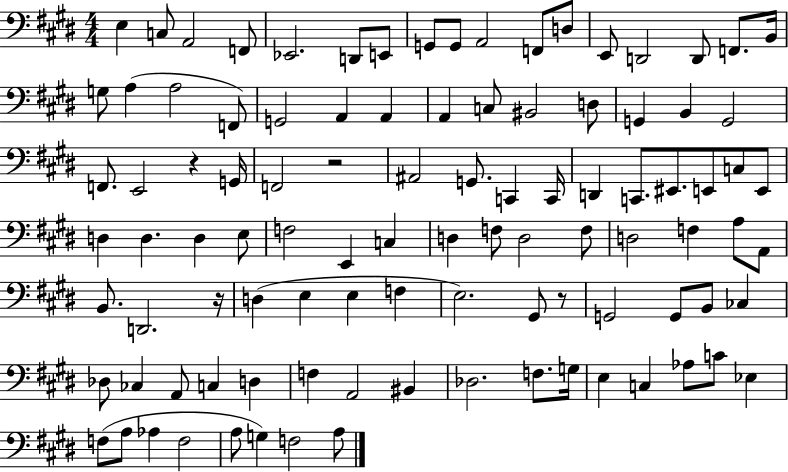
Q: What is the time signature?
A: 4/4